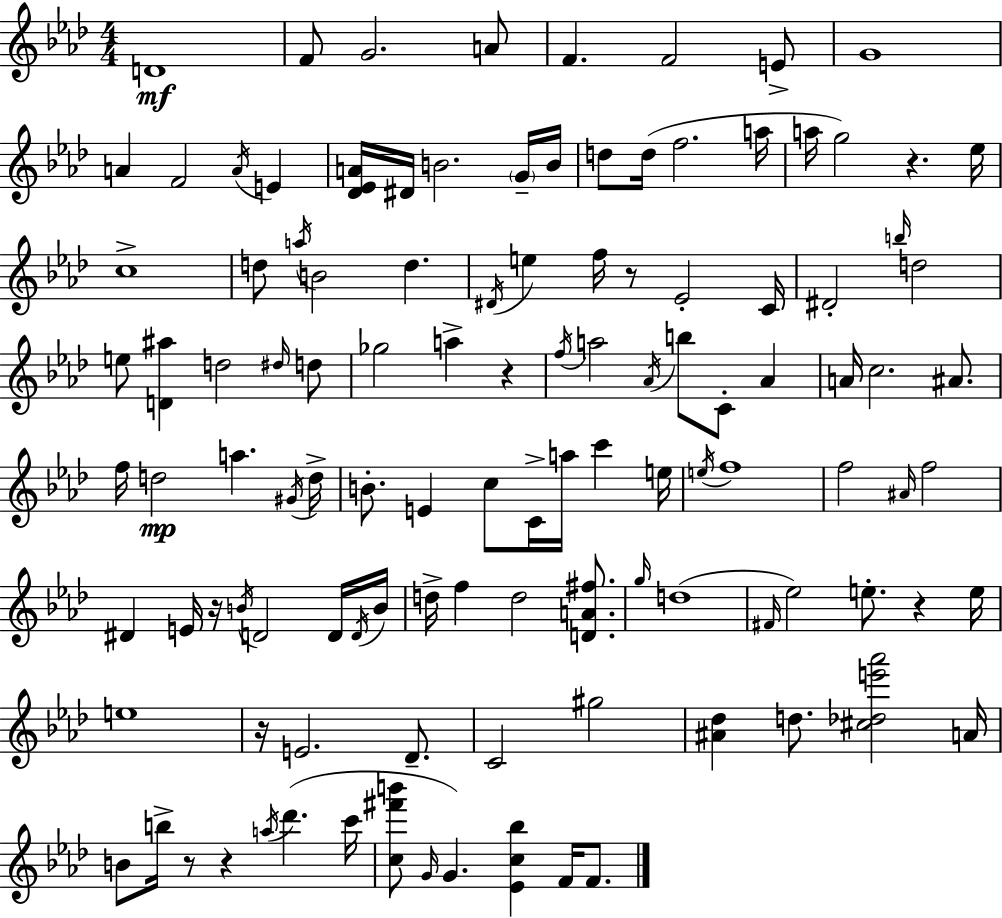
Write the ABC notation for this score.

X:1
T:
M:4/4
L:1/8
K:Fm
!mf!=D8 | F G6 =A | F3 F4 !accent!=E | G8 |
=A2 F4 {/=A/2} =E2 | [DE=A]/2 ^D/2 =B6 !tenuto!G/2 =B/2 | =d (=d/2 f6 =a/2 | =a/2 g4) z3 e/2 |
!accent!c8 | =d {/=a/2} =B4 =d3 | {/^D/2} =e2 f/2 z ._E4 C/2 | .^D4 {=b/2} =d4 |
=e [=D^a]2 =d4 {^d/2} =d | _g4 !accent!=a2 z2 | {/f/2} =a4 {/_A/2} =b .C _A2 | =A/2 c6 ^A3/2 |
f/2 !mp!=d4 =a3 {/^G/2} !accent!=d/2 | .=B3/2 =E2 c !accent!C/2 =a/2 c'2 =e/2 | {/=e/2} f8 | f4 {^A/2} f4 |
^D2 =E/2 z/2 {/=B/2} =D4 =D/2 {/=D/2} =B/2 | !accent!=d/2 f2 =d4 [=D=A^f]3/2 | {g/2} (=d8 | {^F/2} e4) .=e3/2 z2 =e/2 |
=e8 | z/2 =E6 !tenuto!D3/2 | C4 ^g4 | [^Ad]2 =d3/2 [^c_d=e'_a']4 =A/2 |
=B !accent!=b/2 z z2 {/=a/2} (d'3 c'/2 | [c^f'=b'] {G/2} G3) [Ec_b]2 =F/2 =F3/2 |]